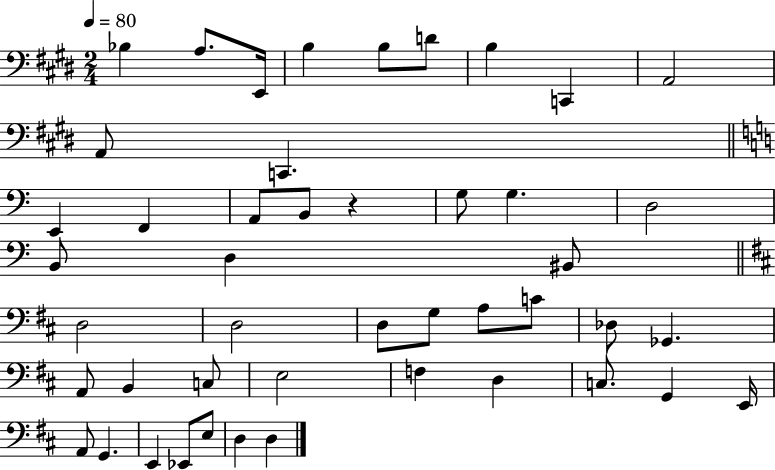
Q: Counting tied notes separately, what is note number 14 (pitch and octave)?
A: A2